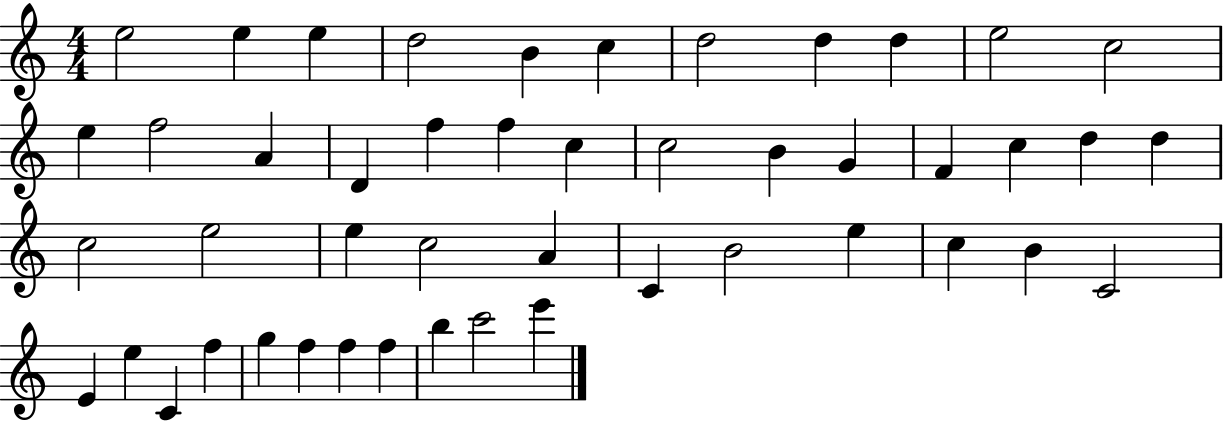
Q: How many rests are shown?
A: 0